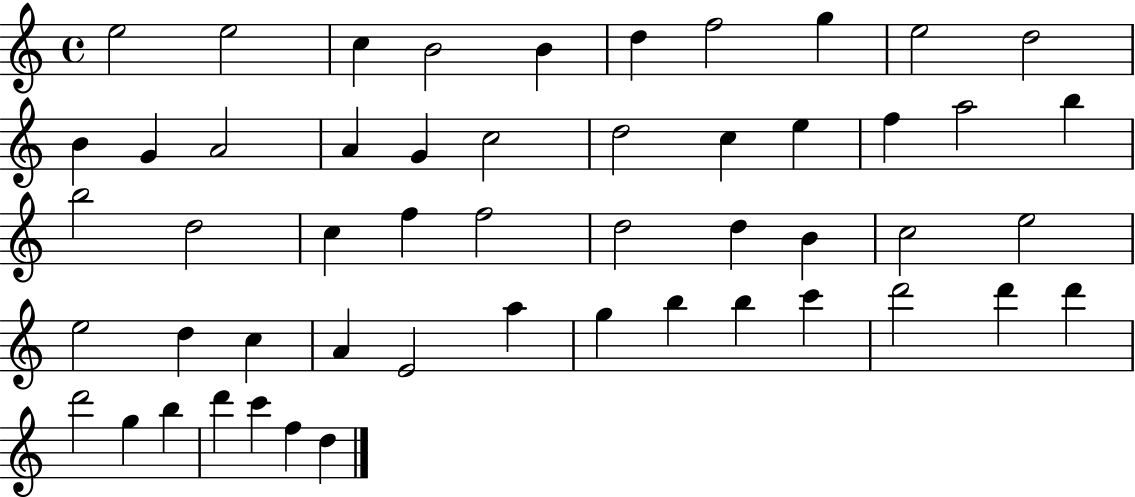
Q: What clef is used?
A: treble